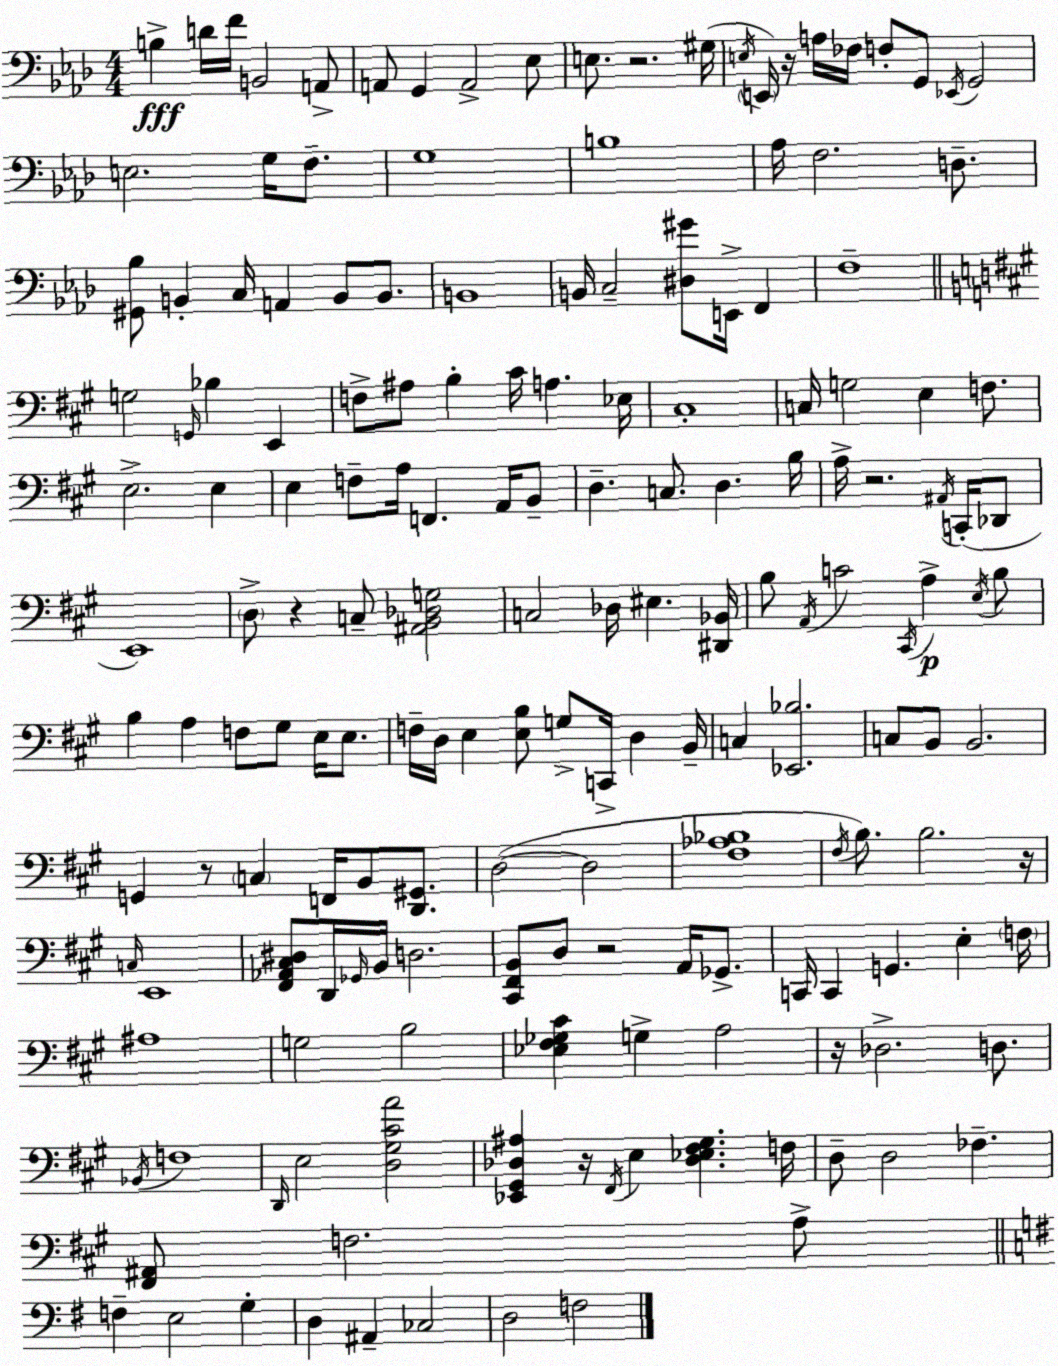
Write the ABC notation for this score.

X:1
T:
M:4/4
L:1/8
K:Fm clef=bass
!fff!!accent!=B,2 =D/2 F/2 =B,,4 !accent!=A,, | =A,, G,,2 !accent!=A,,4 E, | =E,3/2 z6 (^G,/2 | {/=E,/2} =E,,/2) z/2 =A,/2 _F,/2 .=F, G,, {/_E,,/2} G,,4 |
=E,6 G,/2 !tenuto!F,3/2 | G,8 | =B,8 | A,/2 F,6 !tenuto!=D,3/2 |
[^G,,B,] .=B,,2 C,/2 =A,,2 =B,, =B,,3/2 | =B,,8 | =B,,/2 !tenuto!C,4 [^D,^G] !accent!=E,,/2 F,,2 | !tenuto!F,8 ||
K:A clef=bass
=G,4 {=G,,/2} _B,2 E,,2 | !accent!=F, ^A, .B,2 C/2 =A,3 _E,/2 | .C,8 | =C,/2 =G,4 E,2 =F,3/2 |
!accent!E,6 E,2 | E,2 !tenuto!=F, A,/2 =F,,3 A,,/2 !tenuto!B,, | !tenuto!D,3 =C,3/2 D,3 B,/2 | !accent!A,/2 z6 {/^A,,/2} (.=C,,/2 _D,, |
E,,8) | !accent!D, z2 !tenuto!=C, [^A,,B,,_D,=G,]4 | =C,4 _D,/2 ^E,3 [^D,,_B,,]/2 | B, {/A,,/2} =C4 {/^C,,/2} !p!!accent!A,2 {/E,/2} B, |
B,2 A,2 =F, G, E,/2 E,3/2 | !tenuto!=F,/2 D,/2 E,2 [E,B,] !accent!=G, !accent!=C,,/2 D,2 !tenuto!B,,/2 | =C,2 [_E,,_B,]6 | =C, B,, B,,6 |
=G,,2 z =C,2 =F,,/2 B,, [D,,^G,,]3/2 | (D,4- D,4 | [F,_A,_B,]8 | {/F,/2} B,3/2) B,6 z/2 |
{=C,/2} E,,8 | [F,,_A,,C,^D,] =D,,/2 {_G,,/2} B,,/2 =D,6 | [C,,F,,B,,] D, z4 A,,/2 !accent!_G,,3/2 | =C,,/2 =C,,2 =G,,3 .E,2 =F,/2 |
^A,8 | =G,4 B,4 | [_E,F,_G,C]2 !accent!=G,2 A,4 | z/2 !accent!_D,6 =D,3/2 |
{/_B,,/2} =F,8 | {D,,/2} E,4 [D,G,CA]4 | [_E,,G,,_D,^A,]2 z/2 {/F,,/2} =E,2 [_D,_E,F,G,]3 =F,/2 | !tenuto!D, D,4 !tenuto!_F,3 |
[F,,^A,,] =F,6 !accent!=A, ||
K:Em clef=bass
!tenuto!=F,2 E,4 .G,2 | D,2 !tenuto!^A,,2 _C,4 | D,4 =F,4 |]